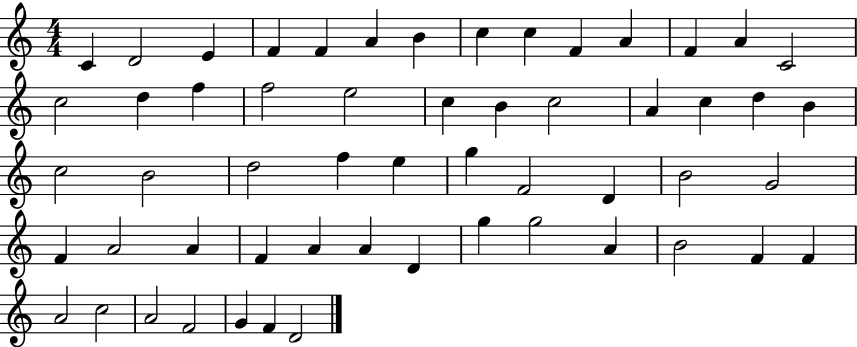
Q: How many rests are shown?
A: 0